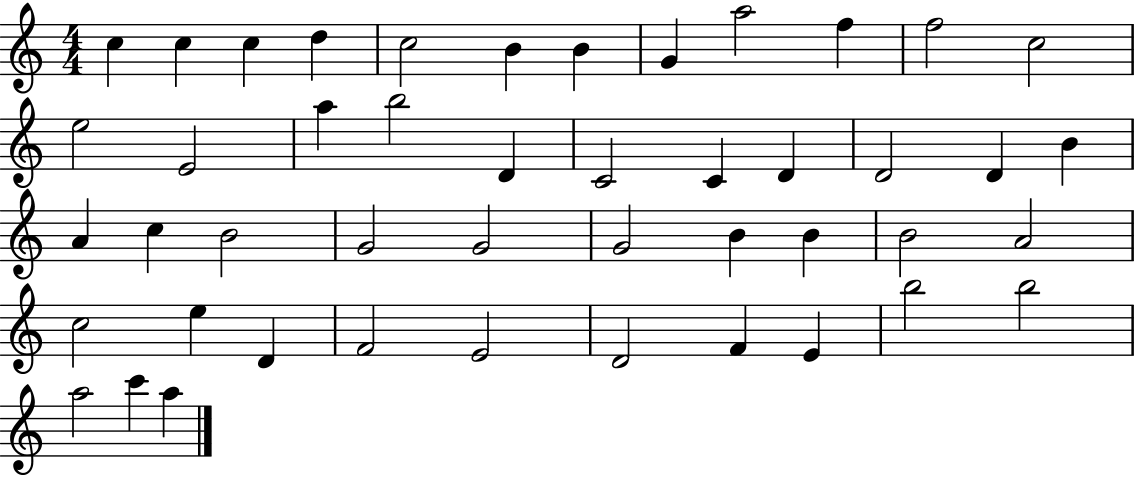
C5/q C5/q C5/q D5/q C5/h B4/q B4/q G4/q A5/h F5/q F5/h C5/h E5/h E4/h A5/q B5/h D4/q C4/h C4/q D4/q D4/h D4/q B4/q A4/q C5/q B4/h G4/h G4/h G4/h B4/q B4/q B4/h A4/h C5/h E5/q D4/q F4/h E4/h D4/h F4/q E4/q B5/h B5/h A5/h C6/q A5/q